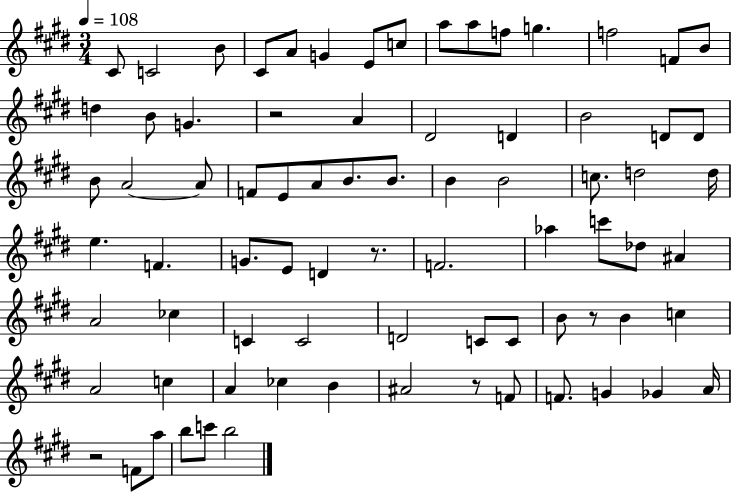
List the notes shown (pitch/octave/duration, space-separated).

C#4/e C4/h B4/e C#4/e A4/e G4/q E4/e C5/e A5/e A5/e F5/e G5/q. F5/h F4/e B4/e D5/q B4/e G4/q. R/h A4/q D#4/h D4/q B4/h D4/e D4/e B4/e A4/h A4/e F4/e E4/e A4/e B4/e. B4/e. B4/q B4/h C5/e. D5/h D5/s E5/q. F4/q. G4/e. E4/e D4/q R/e. F4/h. Ab5/q C6/e Db5/e A#4/q A4/h Cb5/q C4/q C4/h D4/h C4/e C4/e B4/e R/e B4/q C5/q A4/h C5/q A4/q Cb5/q B4/q A#4/h R/e F4/e F4/e. G4/q Gb4/q A4/s R/h F4/e A5/e B5/e C6/e B5/h